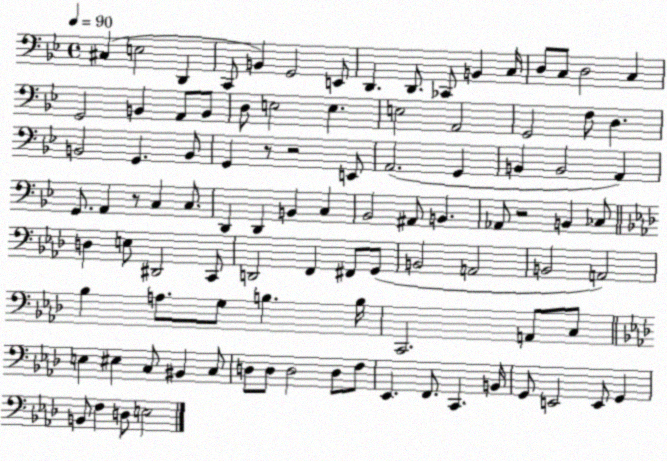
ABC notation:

X:1
T:
M:C
L:1/8
Q:1/4=90
K:Bb clef=bass
(^C,2 =E,4 D,,2 | C,, =B,,2) G,,4 =E,, | D,,3 D,,3/2 _C,, =B,,2 =C,/2 | D, C, D,4 C,2 |
G,,4 =B,,2 A,, =B,, | D, =E,4 =E,3 | =E,4 A,,4 | G,,4 F, D,3 |
=B,,4 G,,3 =B,, | G,,2 z z4 =E,, | (A,,6 G,,2 | =B,,2 =B,,4 A,,2) |
G,,3/2 A,,2 z C,2 C,3/2 | D,,2 D,,2 =B,,2 C,2 | B,,4 ^A,, =B,,3 | _A,, z4 =B,,2 _C, ||
K:Ab clef=bass
=D,2 =E, ^D,,4 C,, | =D,,4 F,,2 ^F,, (G,, | =B,,4 =A,,4 | =B,,4 =A,,4) |
B,2 =A,3/2 G, =B,3 =B,/2 | C,,6 =A,, C, ||
K:Ab clef=bass
=E,2 ^E,2 C, ^B,,2 C, | =D, =D, =D,4 =D, F, | E,,3 F,,3/2 C,,3 =B,,/2 | G,, =E,,4 =E,, G,,2 |
=B,, F,2 =D, =E,4 |]